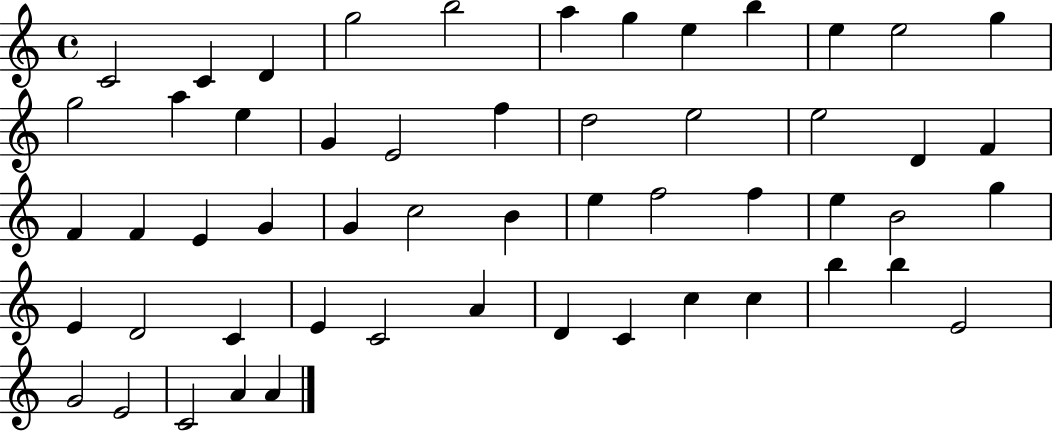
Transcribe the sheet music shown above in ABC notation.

X:1
T:
M:C
L:1/8
K:C
C4 C2 D2 | g4 b4 | a2 g2 e2 b2 | e2 e4 g2 |
g4 a2 e2 | G2 E4 f2 | d4 e4 | e4 D2 F2 |
F2 F2 E2 G2 | G2 c4 B2 | e2 f4 f2 | e2 B4 g2 |
E2 D4 C2 | E2 C4 A2 | D2 C2 c2 c2 | b2 b2 E4 |
G4 E4 | C4 A2 A2 |]